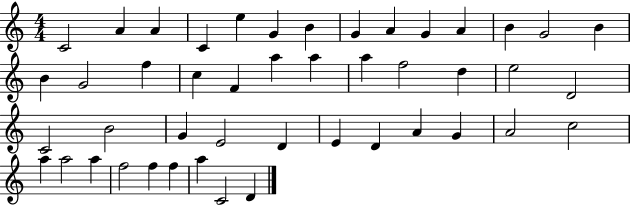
{
  \clef treble
  \numericTimeSignature
  \time 4/4
  \key c \major
  c'2 a'4 a'4 | c'4 e''4 g'4 b'4 | g'4 a'4 g'4 a'4 | b'4 g'2 b'4 | \break b'4 g'2 f''4 | c''4 f'4 a''4 a''4 | a''4 f''2 d''4 | e''2 d'2 | \break c'2 b'2 | g'4 e'2 d'4 | e'4 d'4 a'4 g'4 | a'2 c''2 | \break a''4 a''2 a''4 | f''2 f''4 f''4 | a''4 c'2 d'4 | \bar "|."
}